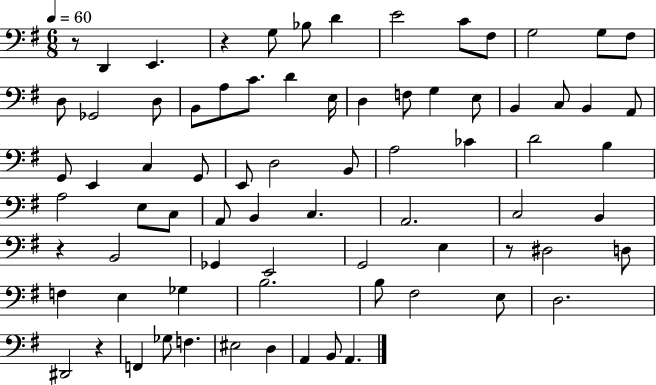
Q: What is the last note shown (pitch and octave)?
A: A2